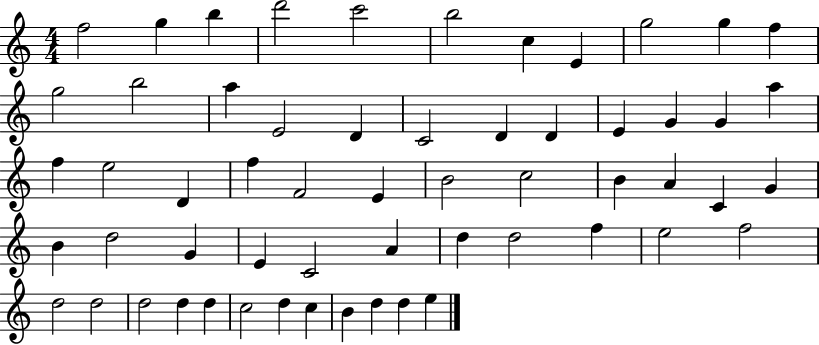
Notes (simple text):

F5/h G5/q B5/q D6/h C6/h B5/h C5/q E4/q G5/h G5/q F5/q G5/h B5/h A5/q E4/h D4/q C4/h D4/q D4/q E4/q G4/q G4/q A5/q F5/q E5/h D4/q F5/q F4/h E4/q B4/h C5/h B4/q A4/q C4/q G4/q B4/q D5/h G4/q E4/q C4/h A4/q D5/q D5/h F5/q E5/h F5/h D5/h D5/h D5/h D5/q D5/q C5/h D5/q C5/q B4/q D5/q D5/q E5/q